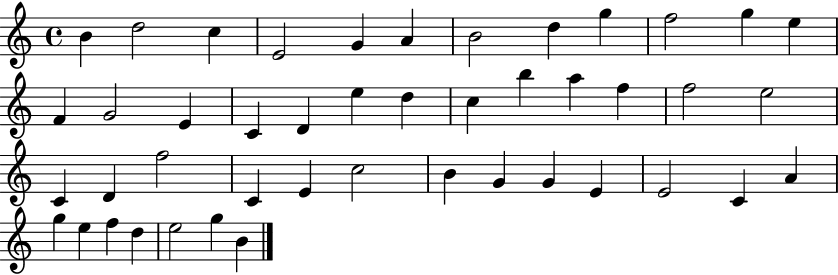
{
  \clef treble
  \time 4/4
  \defaultTimeSignature
  \key c \major
  b'4 d''2 c''4 | e'2 g'4 a'4 | b'2 d''4 g''4 | f''2 g''4 e''4 | \break f'4 g'2 e'4 | c'4 d'4 e''4 d''4 | c''4 b''4 a''4 f''4 | f''2 e''2 | \break c'4 d'4 f''2 | c'4 e'4 c''2 | b'4 g'4 g'4 e'4 | e'2 c'4 a'4 | \break g''4 e''4 f''4 d''4 | e''2 g''4 b'4 | \bar "|."
}